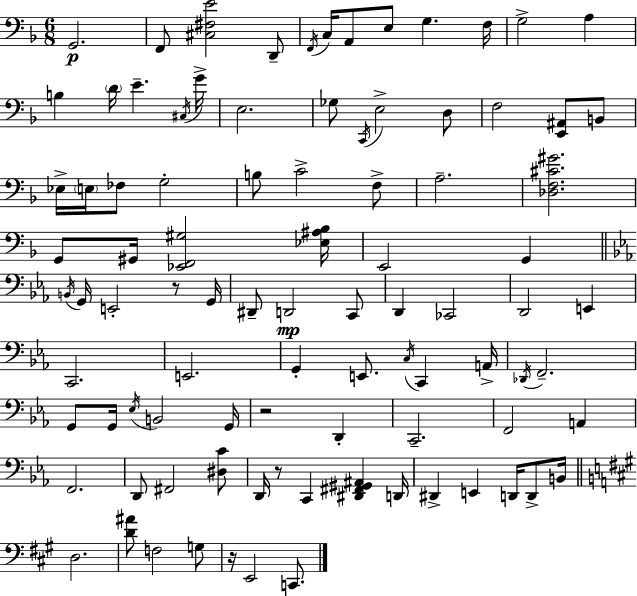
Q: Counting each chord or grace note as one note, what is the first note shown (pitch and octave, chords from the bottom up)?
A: G2